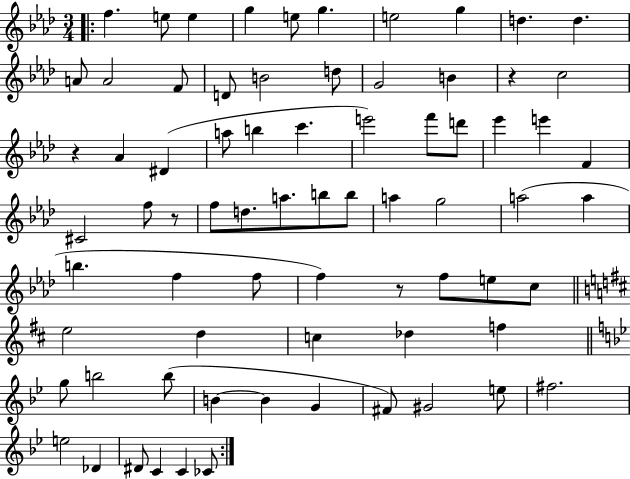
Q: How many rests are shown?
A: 4